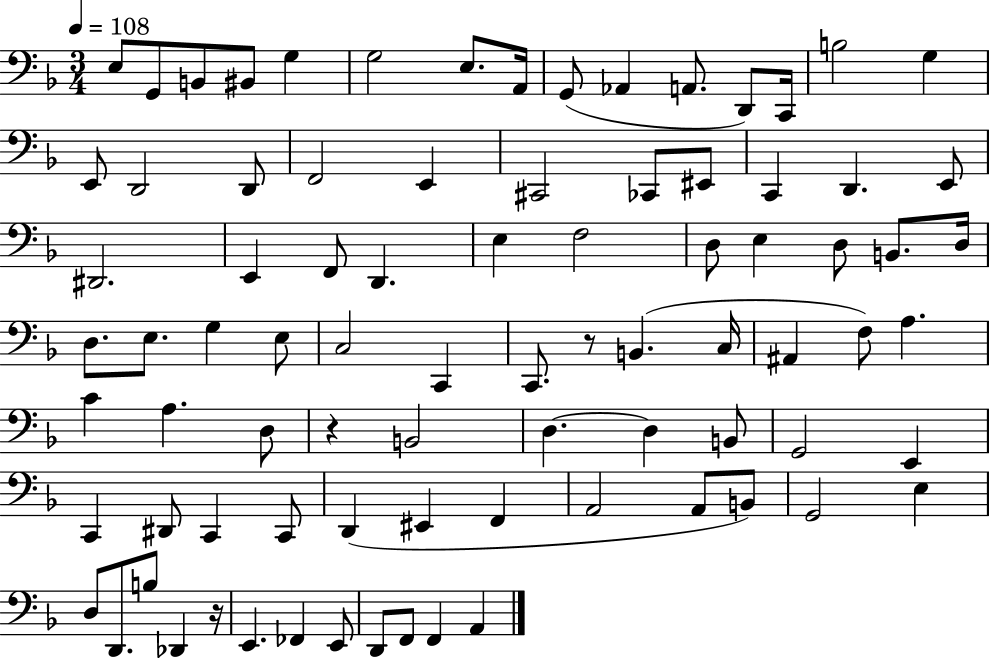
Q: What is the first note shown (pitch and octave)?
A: E3